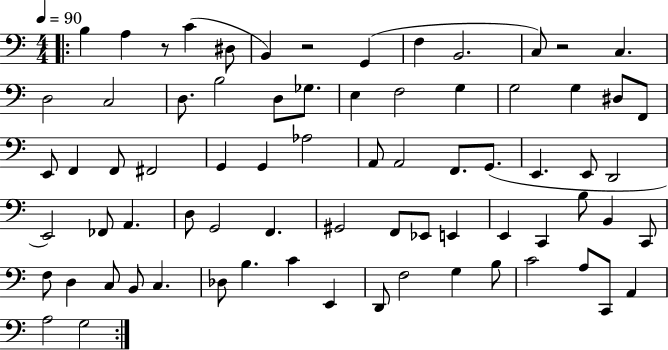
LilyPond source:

{
  \clef bass
  \numericTimeSignature
  \time 4/4
  \key c \major
  \tempo 4 = 90
  \repeat volta 2 { \bar ".|:" b4 a4 r8 c'4( dis8 | b,4) r2 g,4( | f4 b,2. | c8) r2 c4. | \break d2 c2 | d8. b2 d8 ges8. | e4 f2 g4 | g2 g4 dis8 f,8 | \break e,8 f,4 f,8 fis,2 | g,4 g,4 aes2 | a,8 a,2 f,8. g,8.( | e,4. e,8 d,2 | \break e,2) fes,8 a,4. | d8 g,2 f,4. | gis,2 f,8 ees,8 e,4 | e,4 c,4 b8 b,4 c,8 | \break f8 d4 c8 b,8 c4. | des8 b4. c'4 e,4 | d,8 f2 g4 b8 | c'2 a8 c,8 a,4 | \break a2 g2 | }
}